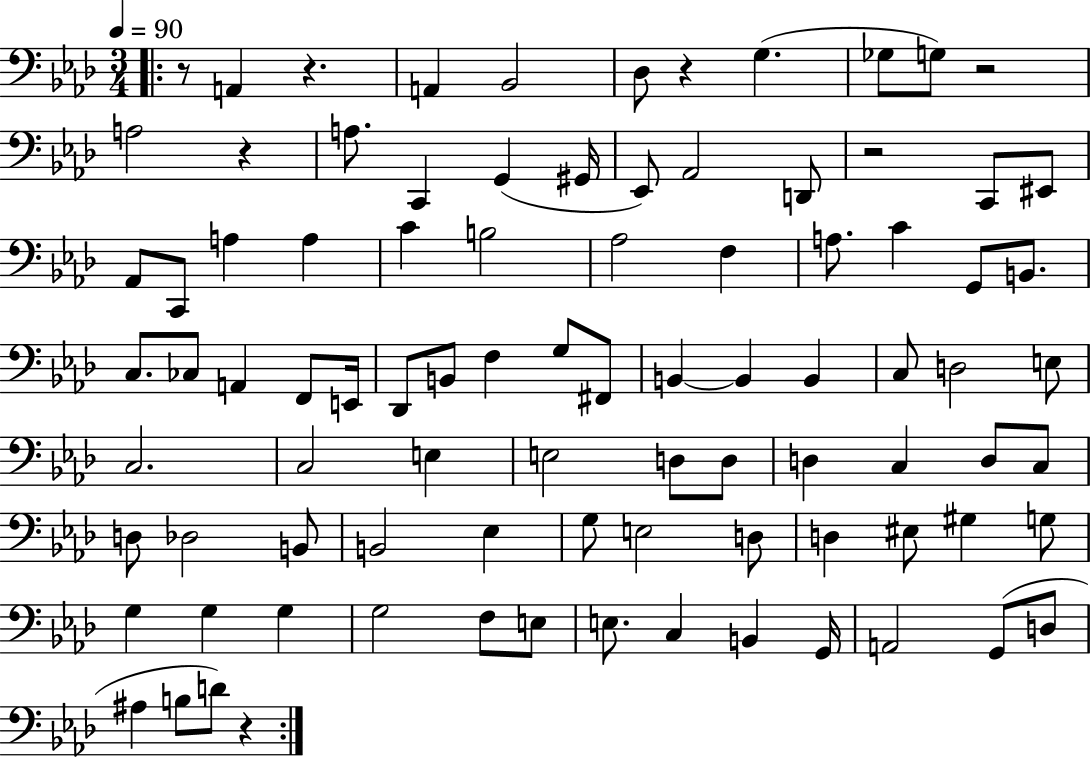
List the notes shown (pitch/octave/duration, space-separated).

R/e A2/q R/q. A2/q Bb2/h Db3/e R/q G3/q. Gb3/e G3/e R/h A3/h R/q A3/e. C2/q G2/q G#2/s Eb2/e Ab2/h D2/e R/h C2/e E#2/e Ab2/e C2/e A3/q A3/q C4/q B3/h Ab3/h F3/q A3/e. C4/q G2/e B2/e. C3/e. Cb3/e A2/q F2/e E2/s Db2/e B2/e F3/q G3/e F#2/e B2/q B2/q B2/q C3/e D3/h E3/e C3/h. C3/h E3/q E3/h D3/e D3/e D3/q C3/q D3/e C3/e D3/e Db3/h B2/e B2/h Eb3/q G3/e E3/h D3/e D3/q E#3/e G#3/q G3/e G3/q G3/q G3/q G3/h F3/e E3/e E3/e. C3/q B2/q G2/s A2/h G2/e D3/e A#3/q B3/e D4/e R/q